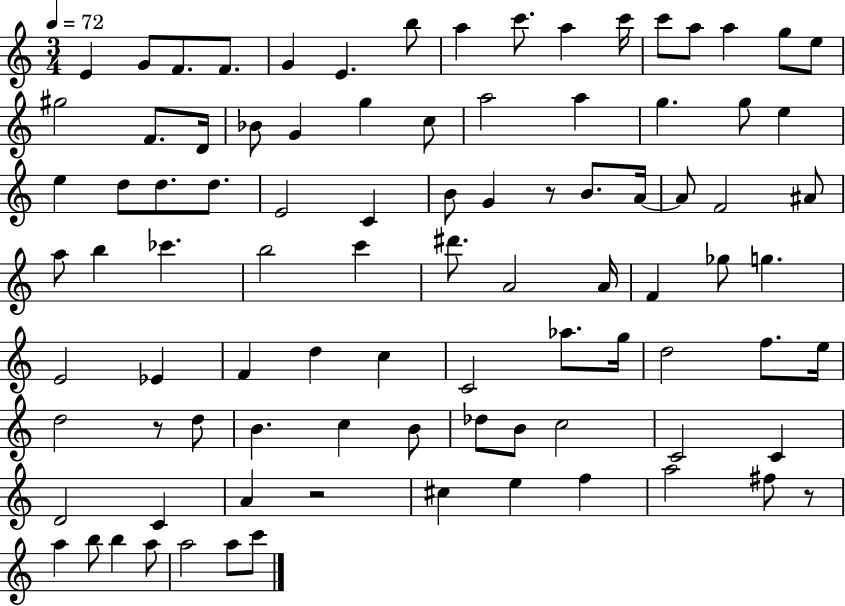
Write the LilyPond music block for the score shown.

{
  \clef treble
  \numericTimeSignature
  \time 3/4
  \key c \major
  \tempo 4 = 72
  e'4 g'8 f'8. f'8. | g'4 e'4. b''8 | a''4 c'''8. a''4 c'''16 | c'''8 a''8 a''4 g''8 e''8 | \break gis''2 f'8. d'16 | bes'8 g'4 g''4 c''8 | a''2 a''4 | g''4. g''8 e''4 | \break e''4 d''8 d''8. d''8. | e'2 c'4 | b'8 g'4 r8 b'8. a'16~ | a'8 f'2 ais'8 | \break a''8 b''4 ces'''4. | b''2 c'''4 | dis'''8. a'2 a'16 | f'4 ges''8 g''4. | \break e'2 ees'4 | f'4 d''4 c''4 | c'2 aes''8. g''16 | d''2 f''8. e''16 | \break d''2 r8 d''8 | b'4. c''4 b'8 | des''8 b'8 c''2 | c'2 c'4 | \break d'2 c'4 | a'4 r2 | cis''4 e''4 f''4 | a''2 fis''8 r8 | \break a''4 b''8 b''4 a''8 | a''2 a''8 c'''8 | \bar "|."
}